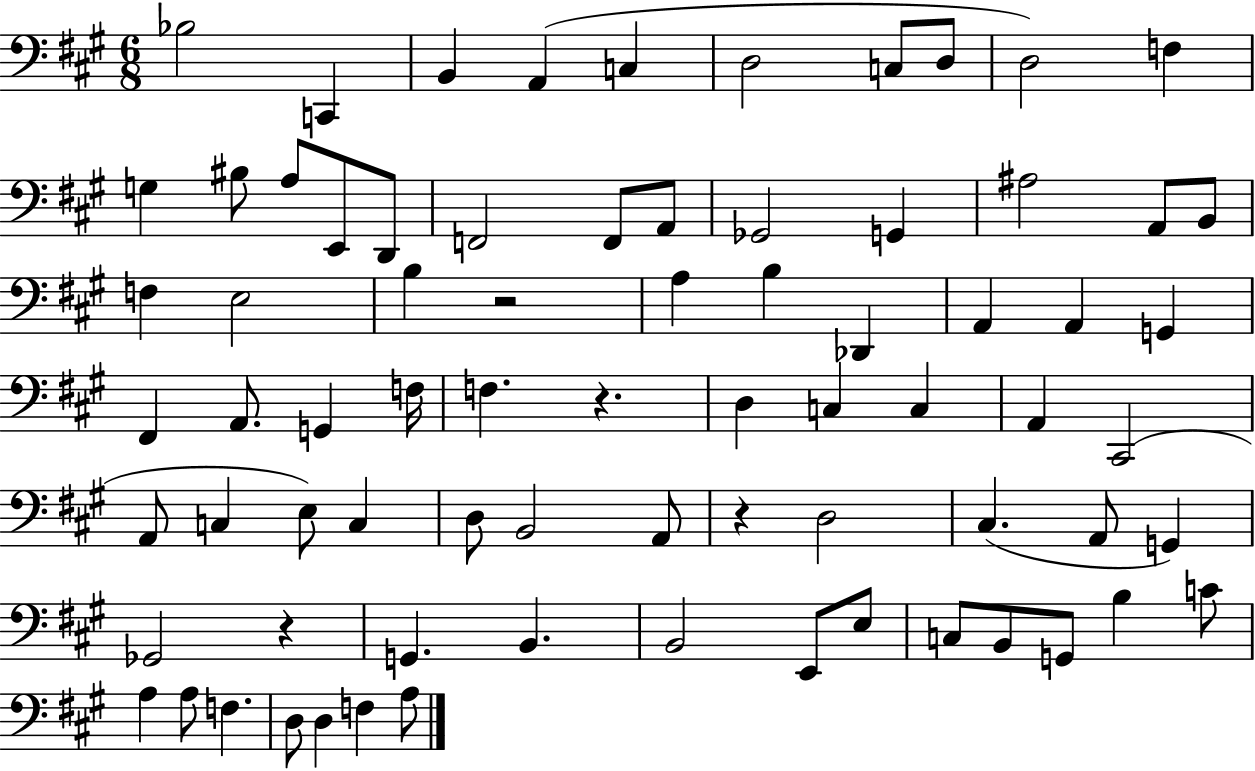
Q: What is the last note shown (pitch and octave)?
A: A3